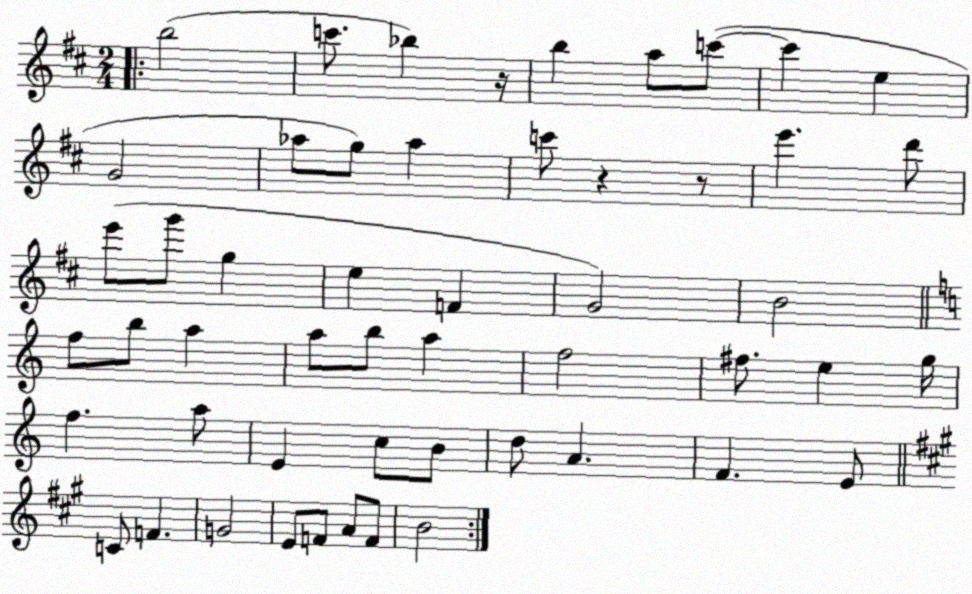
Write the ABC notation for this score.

X:1
T:
M:2/4
L:1/8
K:D
|: (b4 | =c'3/2 _b2) z/2 | b2 a (=c'- | =c'2 e2 |
G4 | _a g) _a2 | =c' z2 z | e'3 d' |
(e' g' g2 | e2 =F2 | G4) | B4 ||
K:Am
f b a2 | a b a2 | f4 | ^f3/2 e2 g/2 |
f3 a | E2 c B | d A3 | F3 E ||
K:A
=C =F3 | =G4 | E =F A =F | B4 :|